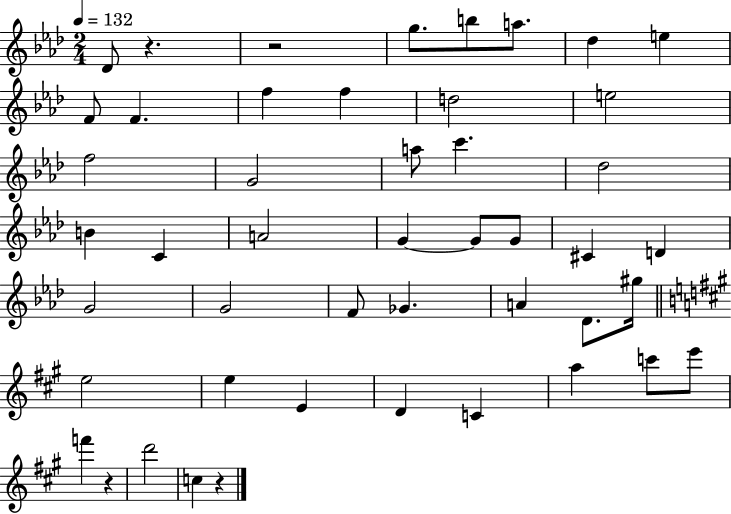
Db4/e R/q. R/h G5/e. B5/e A5/e. Db5/q E5/q F4/e F4/q. F5/q F5/q D5/h E5/h F5/h G4/h A5/e C6/q. Db5/h B4/q C4/q A4/h G4/q G4/e G4/e C#4/q D4/q G4/h G4/h F4/e Gb4/q. A4/q Db4/e. G#5/s E5/h E5/q E4/q D4/q C4/q A5/q C6/e E6/e F6/q R/q D6/h C5/q R/q